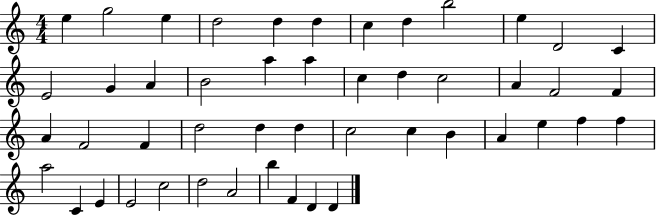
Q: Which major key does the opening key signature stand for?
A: C major